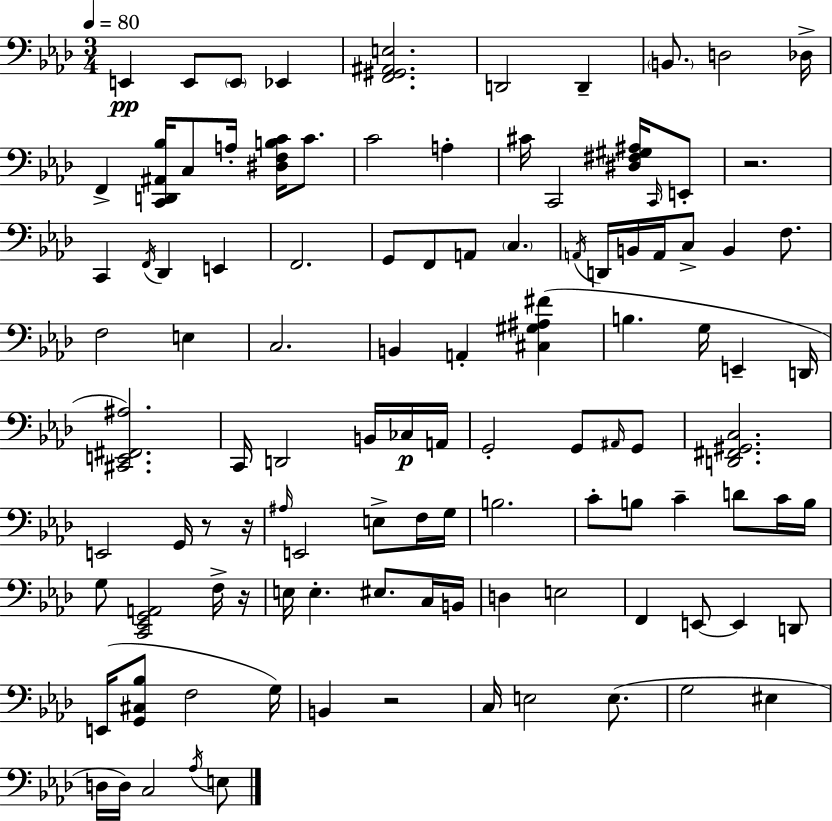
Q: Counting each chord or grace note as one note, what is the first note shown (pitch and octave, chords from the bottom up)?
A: E2